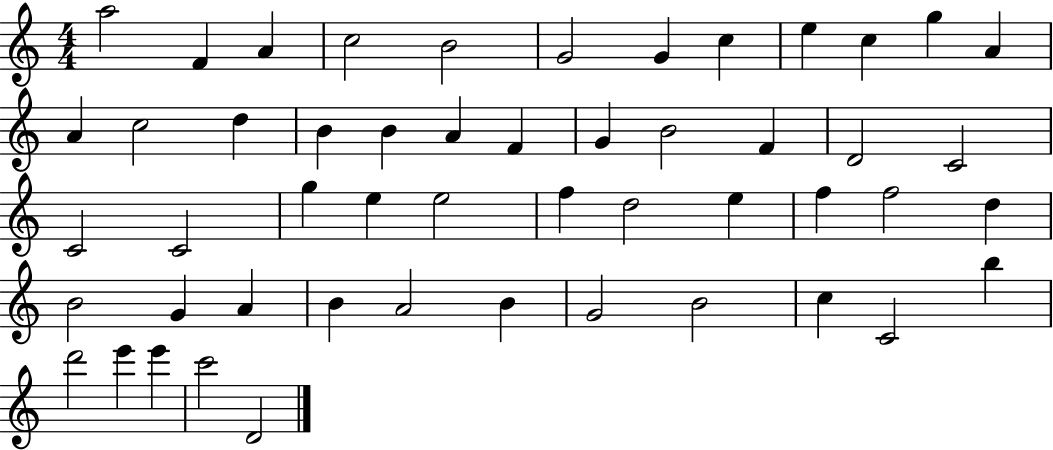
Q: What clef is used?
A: treble